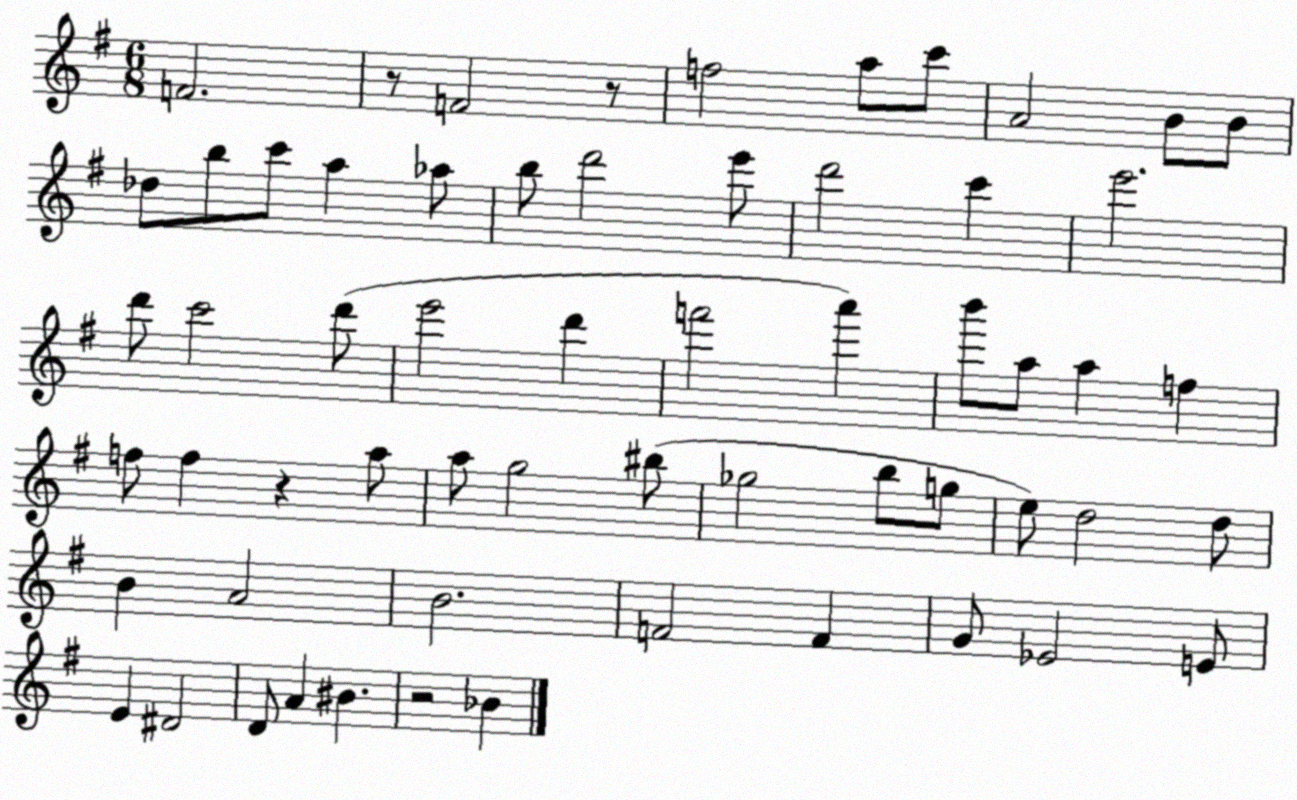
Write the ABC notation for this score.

X:1
T:
M:6/8
L:1/8
K:G
=F6 | z =F4 z | =f4 a c' | A4 B B |
_d b c' a2 _a | b d'4 e' | d'4 c'2 | e'6 |
d' c'4 (d' | e'4 d'2 | =f'4 a'2) | b' a a2 =f2 |
=f =f2 z2 a | a g4 (^b | _g4 b =g | e) d4 d |
B2 A4 | B6 | =F4 =F2 | G _E4 =E |
E2 ^D4 | D A2 ^B3 | z4 _B2 |]